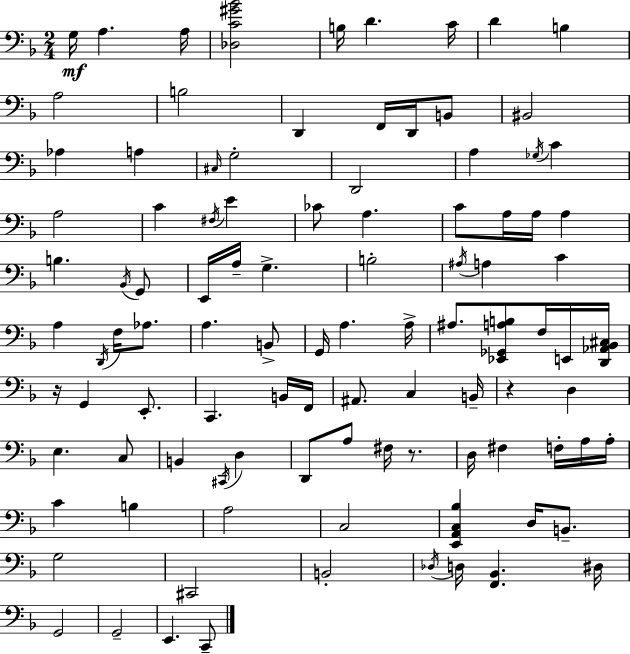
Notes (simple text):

G3/s A3/q. A3/s [Db3,C4,G#4,Bb4]/h B3/s D4/q. C4/s D4/q B3/q A3/h B3/h D2/q F2/s D2/s B2/e B#2/h Ab3/q A3/q {C#3/s} G3/h D2/h A3/q {Gb3/s} C4/q A3/h C4/q {F#3/s} E4/q Cb4/e A3/q. C4/e A3/s A3/s A3/q B3/q. {Bb2/s} G2/e E2/s A3/s G3/q. B3/h {A#3/s} A3/q C4/q A3/q {D2/s} F3/s Ab3/e. A3/q. B2/e G2/s A3/q. A3/s A#3/e. [Eb2,Gb2,A3,B3]/e F3/s E2/s [D2,Ab2,Bb2,C#3]/s R/s G2/q E2/e. C2/q. B2/s F2/s A#2/e. C3/q B2/s R/q D3/q E3/q. C3/e B2/q {C#2/s} D3/q D2/e A3/e F#3/s R/e. D3/s F#3/q F3/s A3/s A3/s C4/q B3/q A3/h C3/h [E2,A2,C3,Bb3]/q D3/s B2/e. G3/h C#2/h B2/h {Db3/s} D3/s [F2,Bb2]/q. D#3/s G2/h G2/h E2/q. C2/e